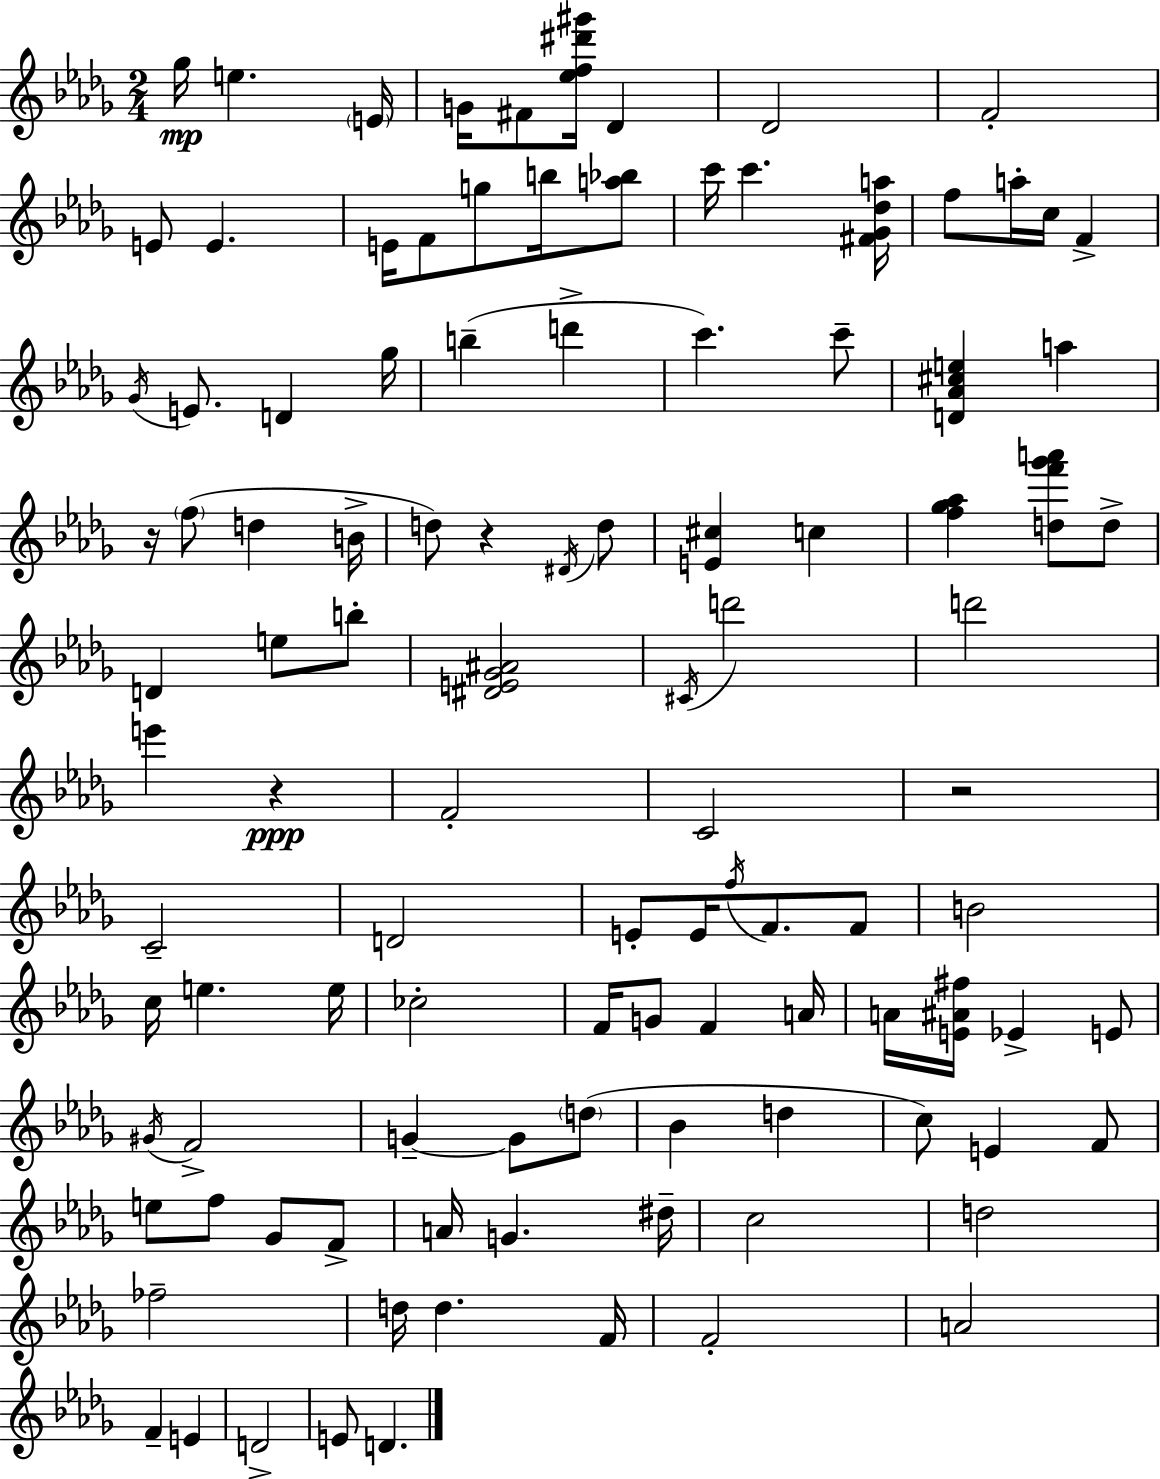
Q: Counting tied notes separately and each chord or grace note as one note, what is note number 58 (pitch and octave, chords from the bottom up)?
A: E4